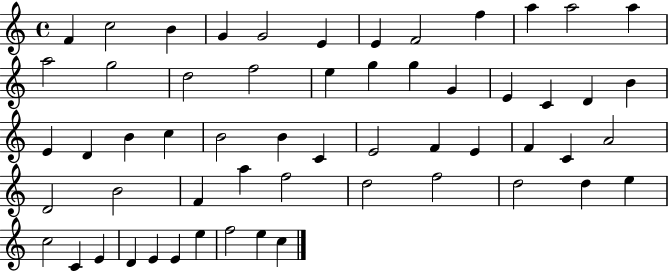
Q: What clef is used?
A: treble